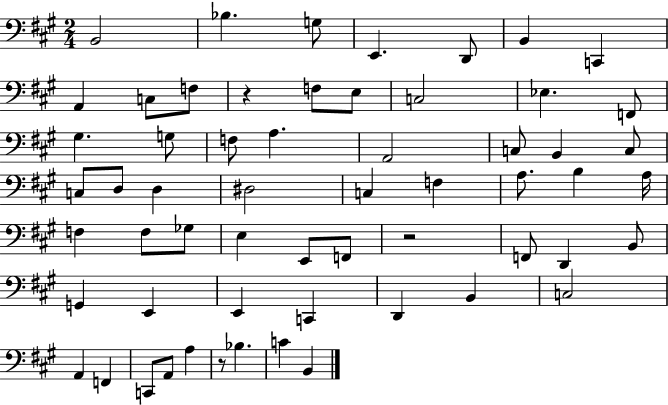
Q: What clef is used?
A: bass